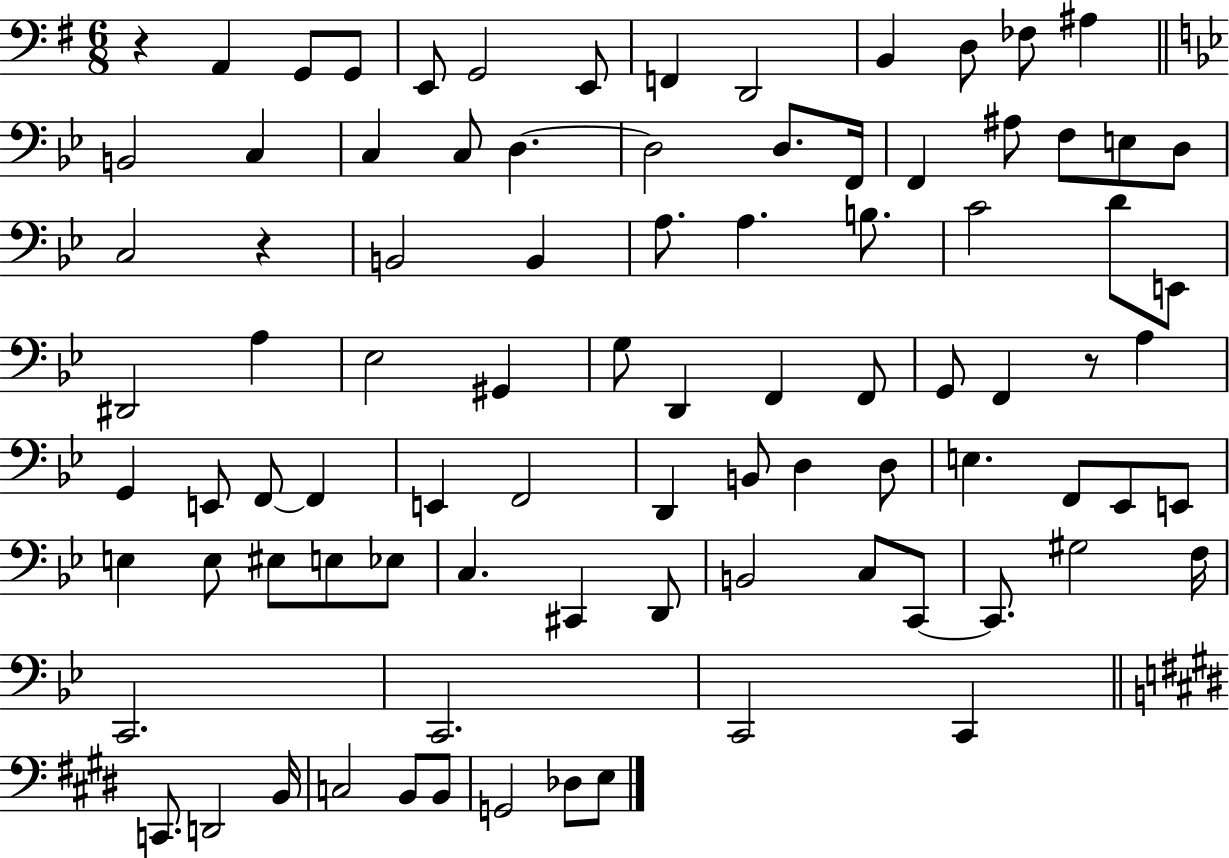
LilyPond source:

{
  \clef bass
  \numericTimeSignature
  \time 6/8
  \key g \major
  r4 a,4 g,8 g,8 | e,8 g,2 e,8 | f,4 d,2 | b,4 d8 fes8 ais4 | \break \bar "||" \break \key bes \major b,2 c4 | c4 c8 d4.~ | d2 d8. f,16 | f,4 ais8 f8 e8 d8 | \break c2 r4 | b,2 b,4 | a8. a4. b8. | c'2 d'8 e,8 | \break dis,2 a4 | ees2 gis,4 | g8 d,4 f,4 f,8 | g,8 f,4 r8 a4 | \break g,4 e,8 f,8~ f,4 | e,4 f,2 | d,4 b,8 d4 d8 | e4. f,8 ees,8 e,8 | \break e4 e8 eis8 e8 ees8 | c4. cis,4 d,8 | b,2 c8 c,8~ | c,8. gis2 f16 | \break c,2. | c,2. | c,2 c,4 | \bar "||" \break \key e \major c,8. d,2 b,16 | c2 b,8 b,8 | g,2 des8 e8 | \bar "|."
}